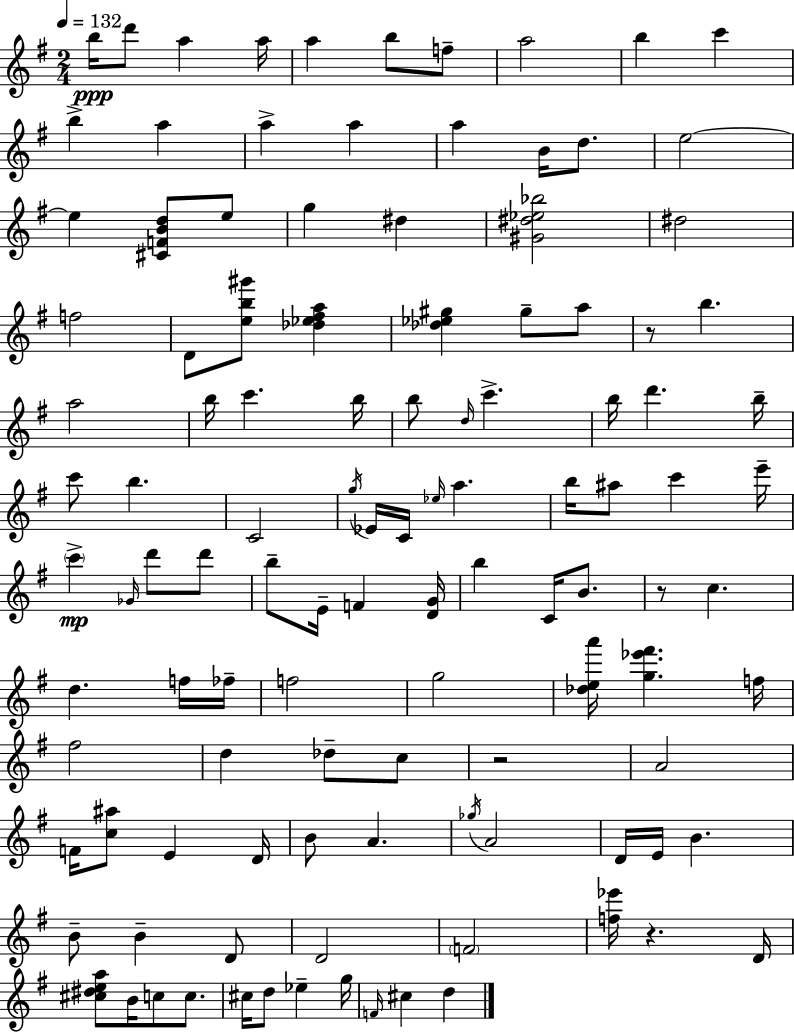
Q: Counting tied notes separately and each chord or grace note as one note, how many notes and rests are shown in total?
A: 113